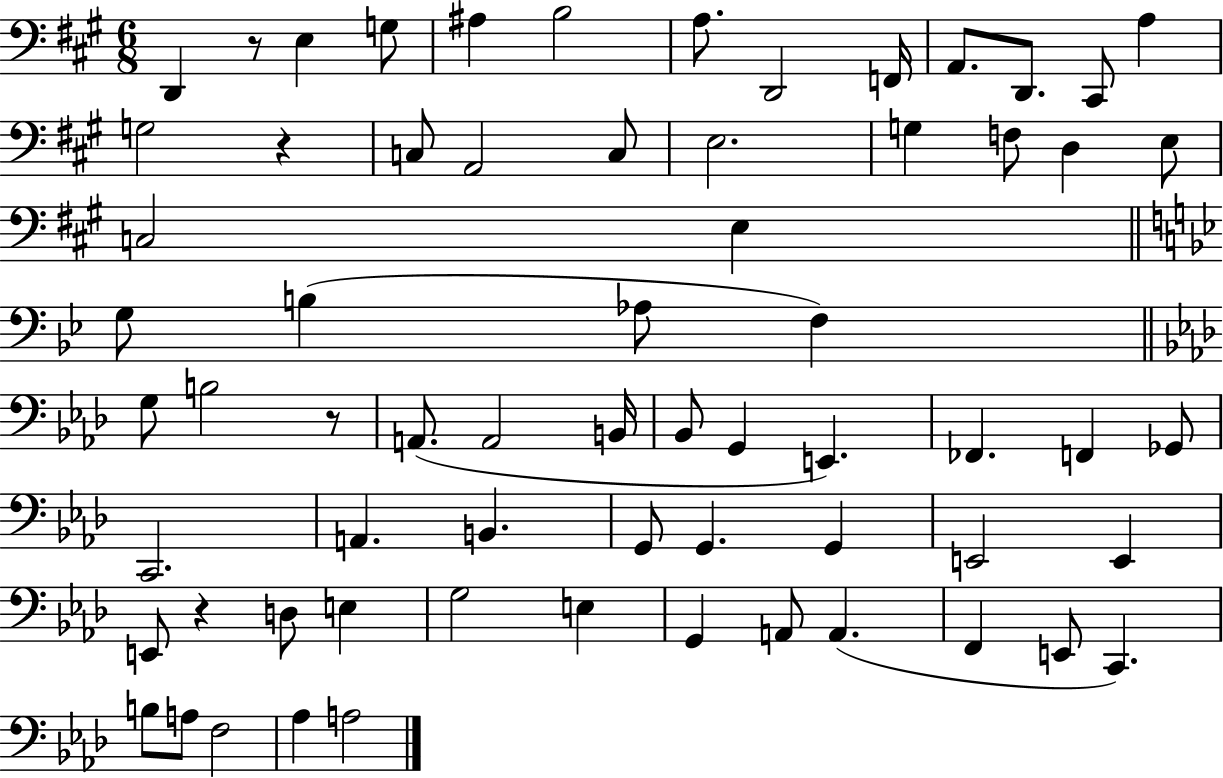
X:1
T:
M:6/8
L:1/8
K:A clef=bass
D,,2 z E,2 =G, | ^A,2 B,4 | A,3/2 D,,4 =F,,/2 | A,,3/2 D,,3/2 C,, A,2 |
=G,4 z2 | =C, A,,4 =C, | E,6 | =G,2 =F, D,2 E, |
=C,4 E,2 ||
K:Bb clef=bass
G, (=B,2 _A, F,2) ||
K:Fm clef=bass
G, =B,4 z | (=A,,3/2 =A,,4 =B,,/2 | B,, G,,2 =E,,3) | _F,,3 =F,,2 _G,, |
C,,6 | =A,,3 =B,,3 | G,, G,,3 G,,2 | =E,,4 =E,,2 |
=E,, z2 =D, =E,2 | G,4 =E,2 | G,,2 =A,, (=A,,3 | F,,2 =E,, C,,3) |
=B, =A, F,4 | A,2 =A,4 |]